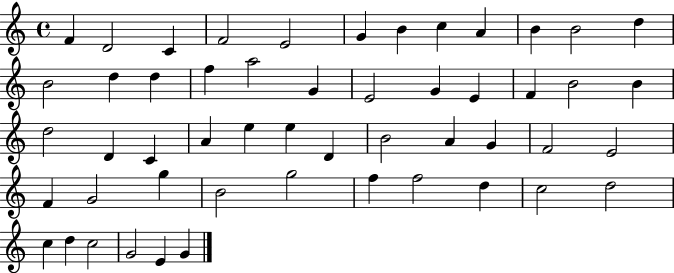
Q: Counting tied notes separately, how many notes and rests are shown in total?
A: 52